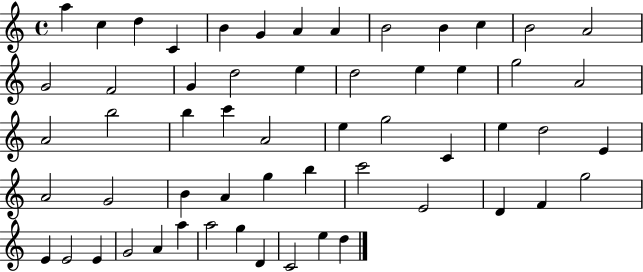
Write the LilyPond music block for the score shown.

{
  \clef treble
  \time 4/4
  \defaultTimeSignature
  \key c \major
  a''4 c''4 d''4 c'4 | b'4 g'4 a'4 a'4 | b'2 b'4 c''4 | b'2 a'2 | \break g'2 f'2 | g'4 d''2 e''4 | d''2 e''4 e''4 | g''2 a'2 | \break a'2 b''2 | b''4 c'''4 a'2 | e''4 g''2 c'4 | e''4 d''2 e'4 | \break a'2 g'2 | b'4 a'4 g''4 b''4 | c'''2 e'2 | d'4 f'4 g''2 | \break e'4 e'2 e'4 | g'2 a'4 a''4 | a''2 g''4 d'4 | c'2 e''4 d''4 | \break \bar "|."
}